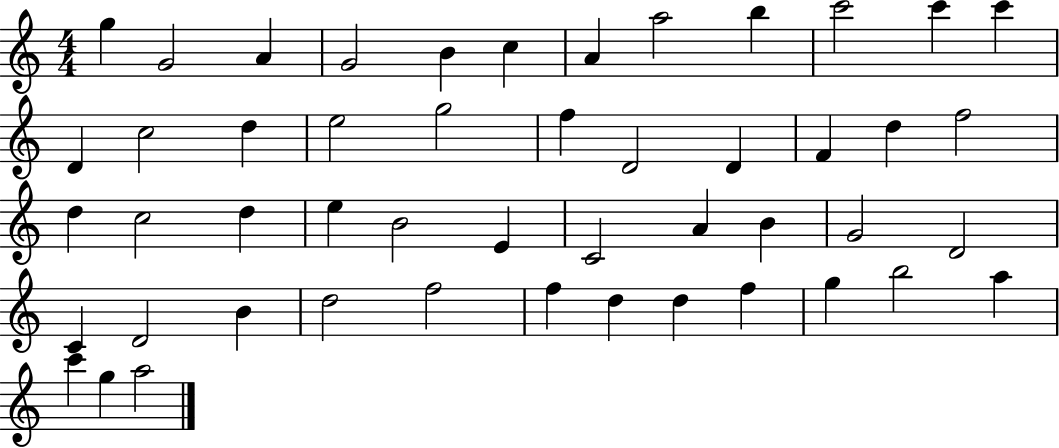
{
  \clef treble
  \numericTimeSignature
  \time 4/4
  \key c \major
  g''4 g'2 a'4 | g'2 b'4 c''4 | a'4 a''2 b''4 | c'''2 c'''4 c'''4 | \break d'4 c''2 d''4 | e''2 g''2 | f''4 d'2 d'4 | f'4 d''4 f''2 | \break d''4 c''2 d''4 | e''4 b'2 e'4 | c'2 a'4 b'4 | g'2 d'2 | \break c'4 d'2 b'4 | d''2 f''2 | f''4 d''4 d''4 f''4 | g''4 b''2 a''4 | \break c'''4 g''4 a''2 | \bar "|."
}